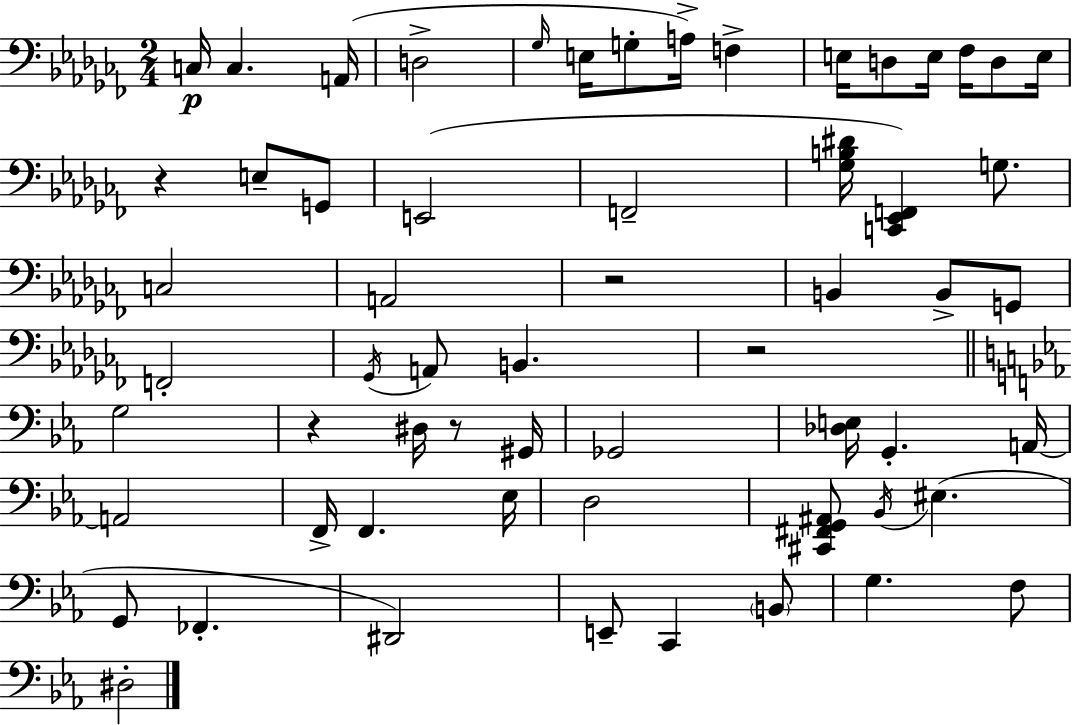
C3/s C3/q. A2/s D3/h {Gb3/s} E3/s G3/e A3/s F3/q E3/s D3/e E3/s Fb3/s D3/e E3/s R/q E3/e G2/e E2/h F2/h [Gb3,B3,D#4]/s [C2,Eb2,F2]/q G3/e. C3/h A2/h R/h B2/q B2/e G2/e F2/h {Gb2/s} A2/e B2/q. R/h G3/h R/q D#3/s R/e G#2/s Gb2/h [Db3,E3]/s G2/q. A2/s A2/h F2/s F2/q. Eb3/s D3/h [C#2,F#2,G2,A#2]/e {Bb2/s} E#3/q. G2/e Fb2/q. D#2/h E2/e C2/q B2/e G3/q. F3/e D#3/h